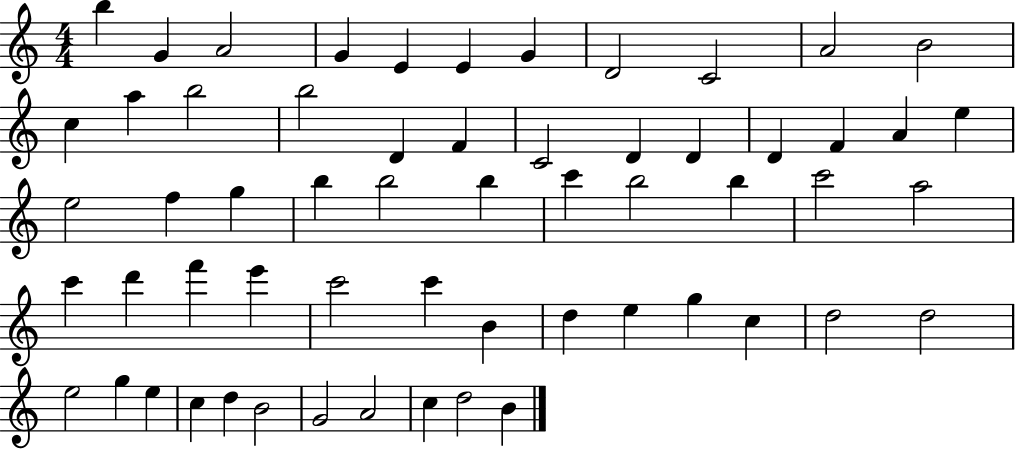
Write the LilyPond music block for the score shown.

{
  \clef treble
  \numericTimeSignature
  \time 4/4
  \key c \major
  b''4 g'4 a'2 | g'4 e'4 e'4 g'4 | d'2 c'2 | a'2 b'2 | \break c''4 a''4 b''2 | b''2 d'4 f'4 | c'2 d'4 d'4 | d'4 f'4 a'4 e''4 | \break e''2 f''4 g''4 | b''4 b''2 b''4 | c'''4 b''2 b''4 | c'''2 a''2 | \break c'''4 d'''4 f'''4 e'''4 | c'''2 c'''4 b'4 | d''4 e''4 g''4 c''4 | d''2 d''2 | \break e''2 g''4 e''4 | c''4 d''4 b'2 | g'2 a'2 | c''4 d''2 b'4 | \break \bar "|."
}